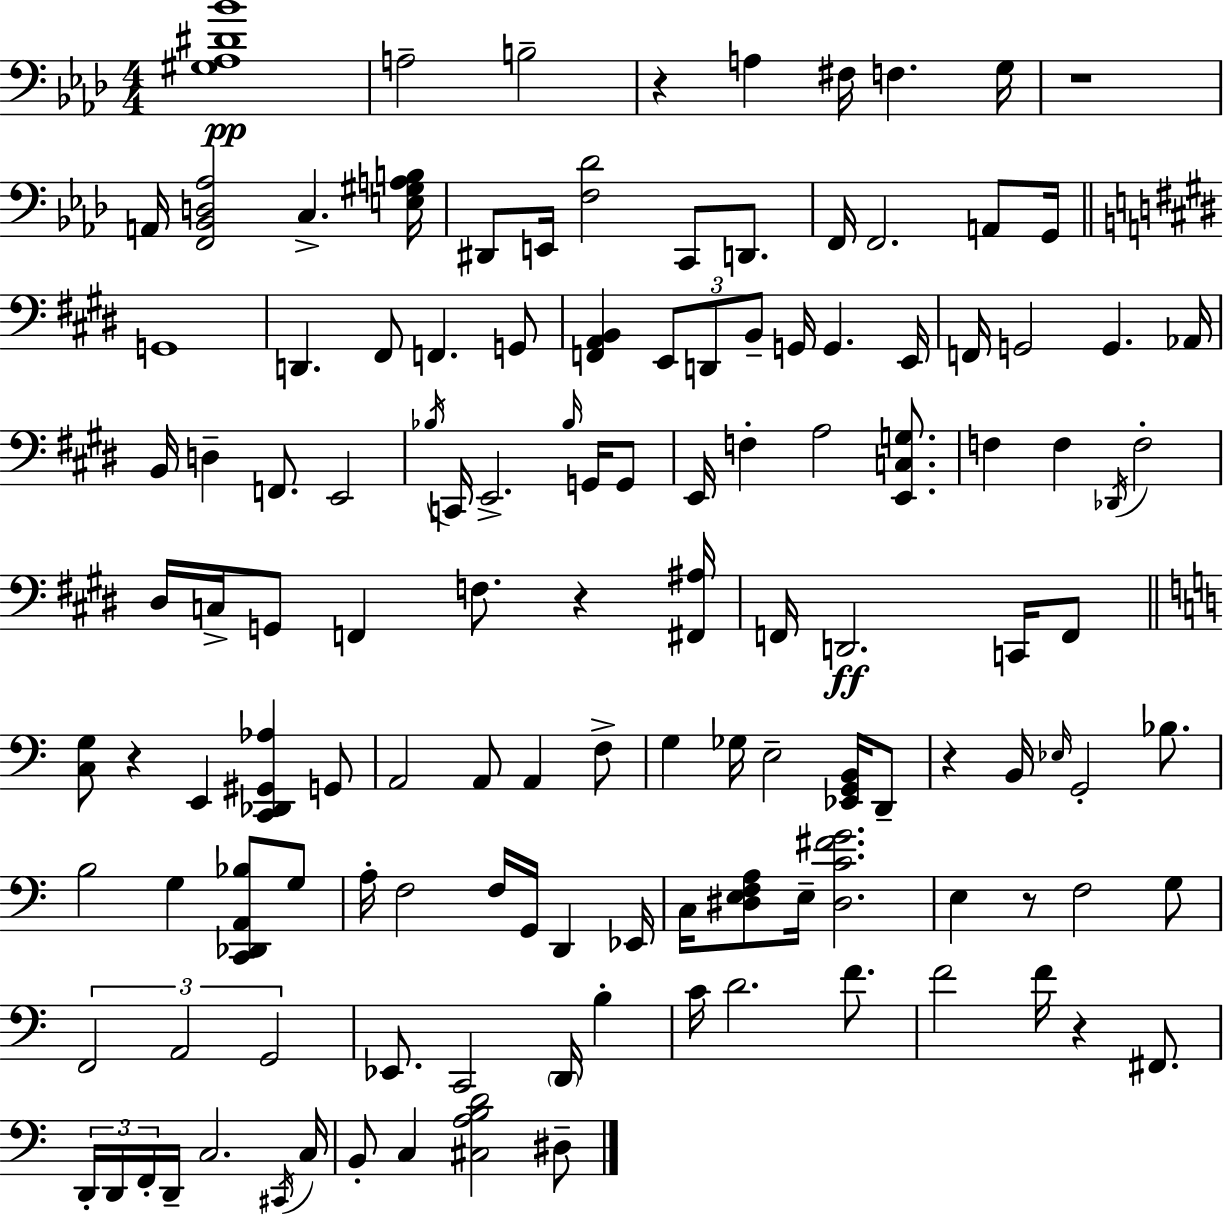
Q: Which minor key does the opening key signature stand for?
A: F minor